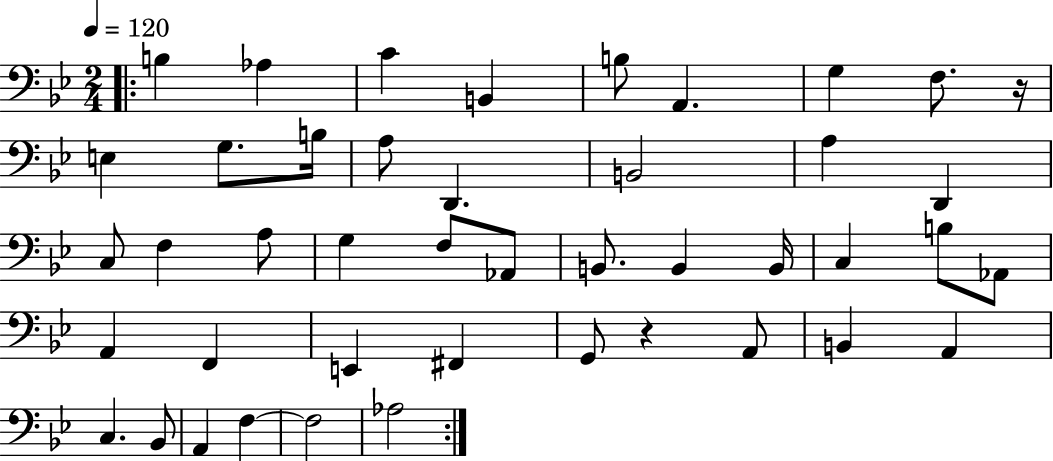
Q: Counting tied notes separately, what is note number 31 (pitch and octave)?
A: E2